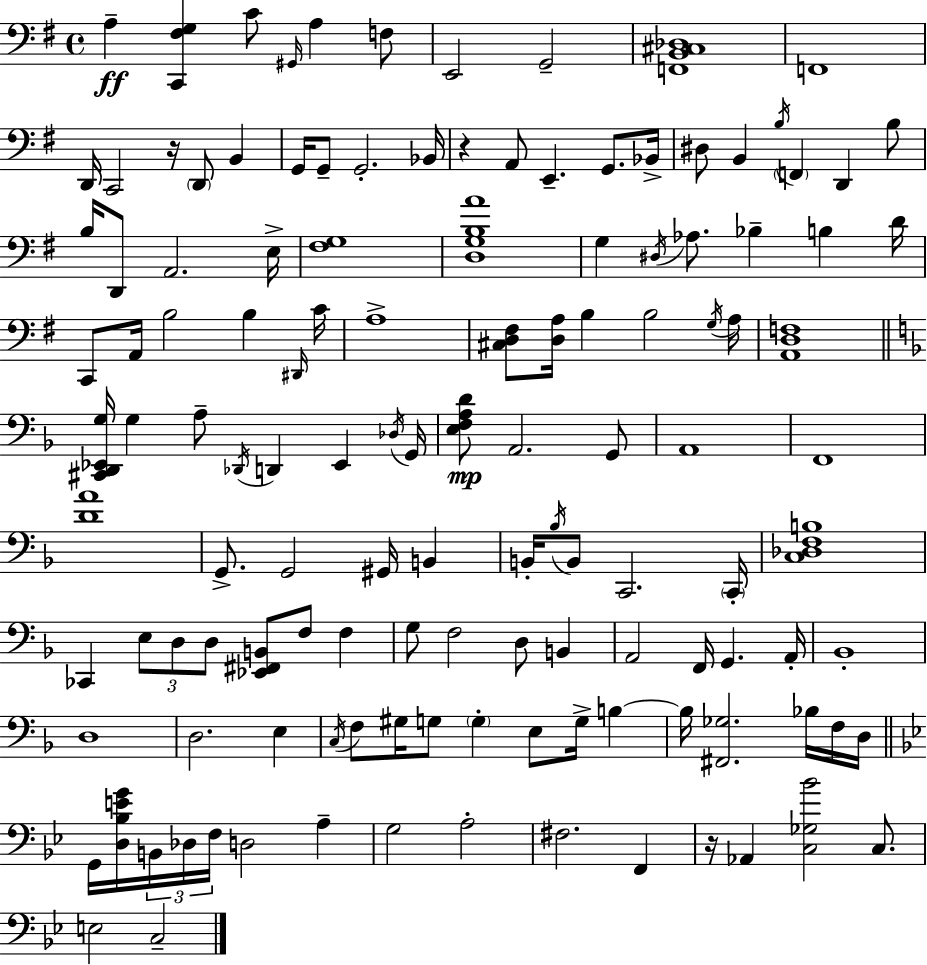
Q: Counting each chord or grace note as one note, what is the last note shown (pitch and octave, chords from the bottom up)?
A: C3